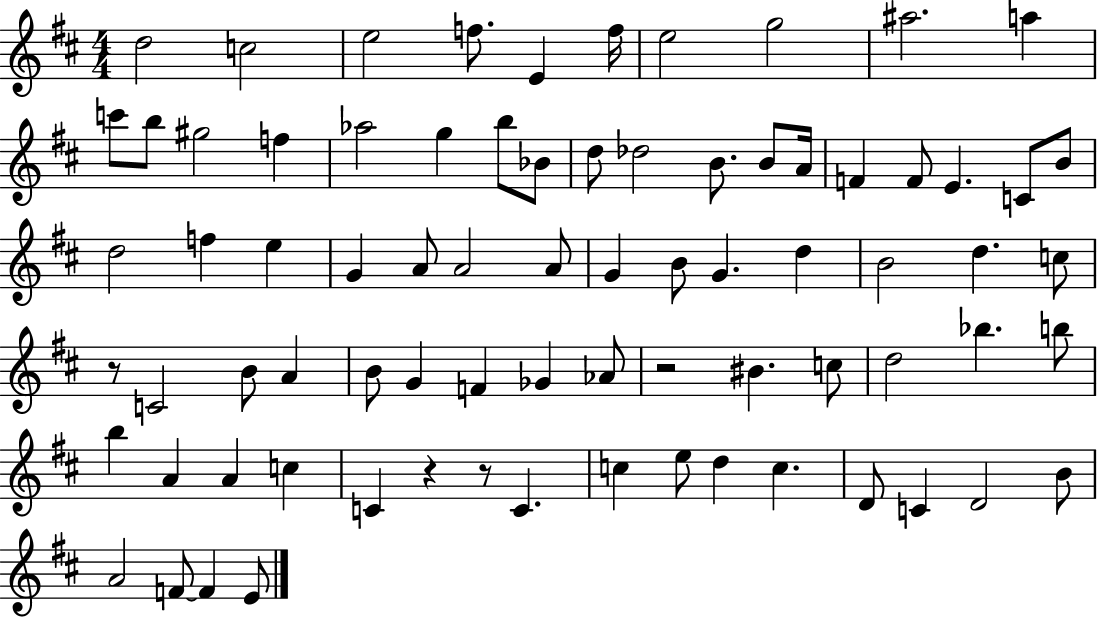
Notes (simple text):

D5/h C5/h E5/h F5/e. E4/q F5/s E5/h G5/h A#5/h. A5/q C6/e B5/e G#5/h F5/q Ab5/h G5/q B5/e Bb4/e D5/e Db5/h B4/e. B4/e A4/s F4/q F4/e E4/q. C4/e B4/e D5/h F5/q E5/q G4/q A4/e A4/h A4/e G4/q B4/e G4/q. D5/q B4/h D5/q. C5/e R/e C4/h B4/e A4/q B4/e G4/q F4/q Gb4/q Ab4/e R/h B#4/q. C5/e D5/h Bb5/q. B5/e B5/q A4/q A4/q C5/q C4/q R/q R/e C4/q. C5/q E5/e D5/q C5/q. D4/e C4/q D4/h B4/e A4/h F4/e F4/q E4/e